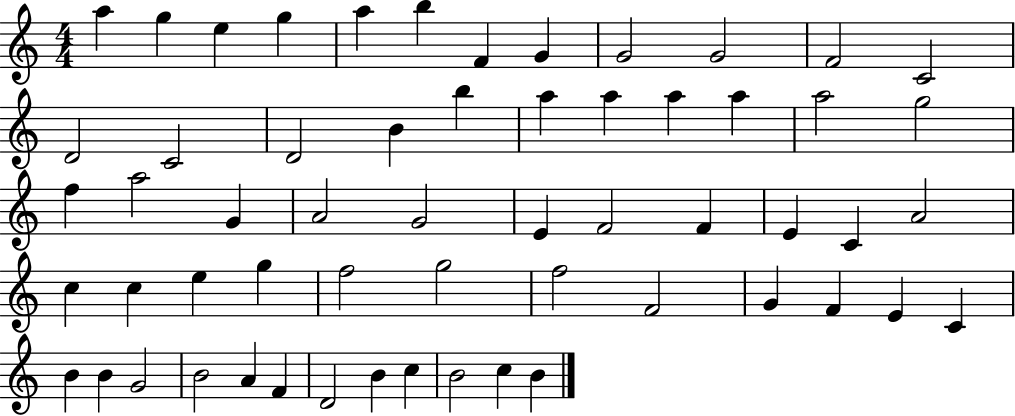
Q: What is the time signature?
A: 4/4